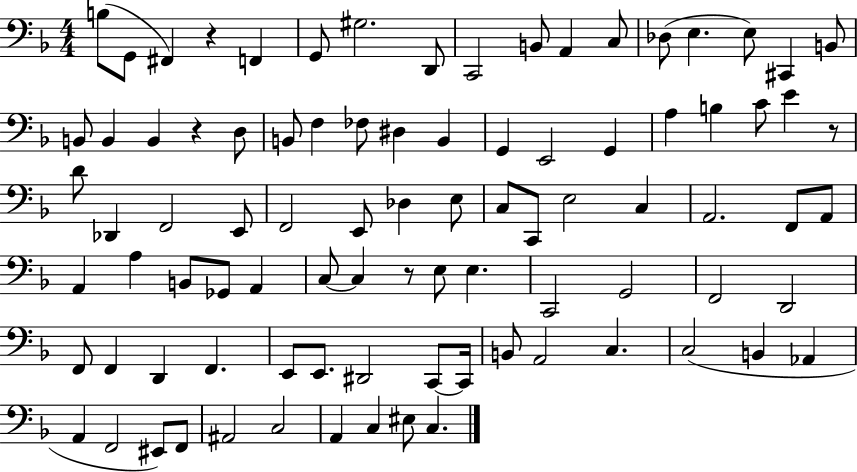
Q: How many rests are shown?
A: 4